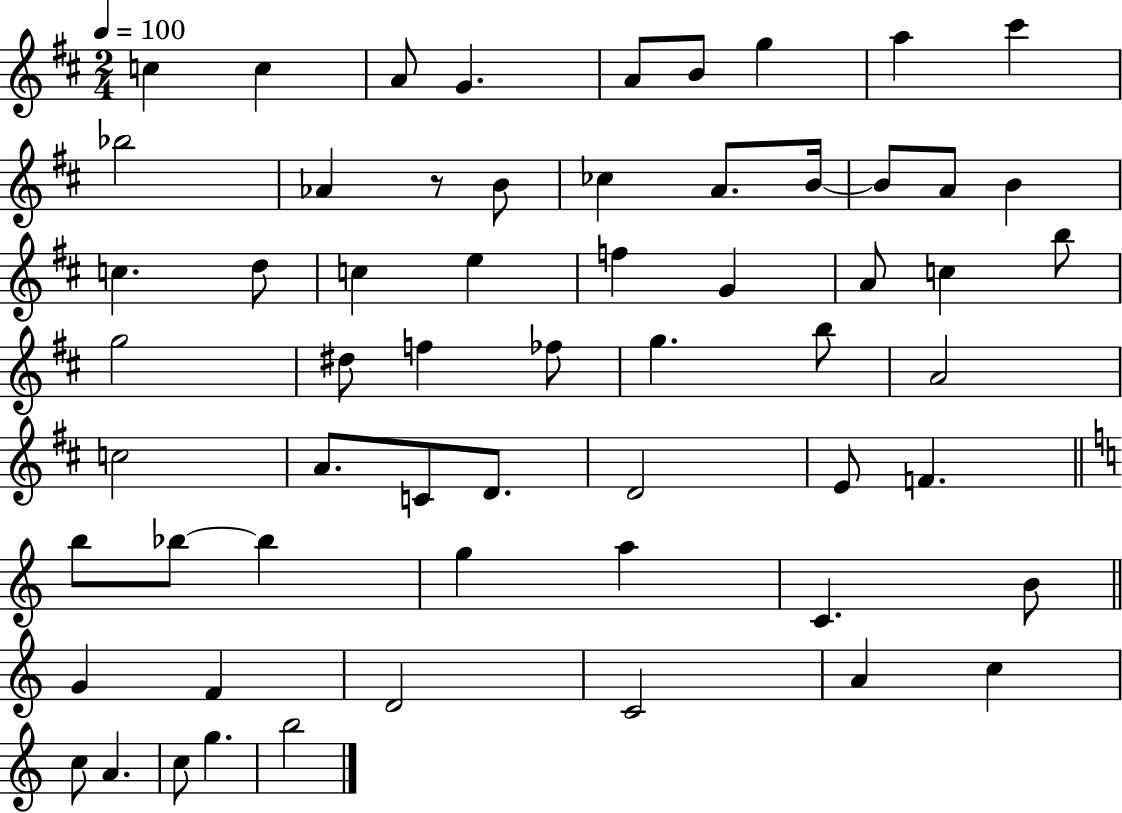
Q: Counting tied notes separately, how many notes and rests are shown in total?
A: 60